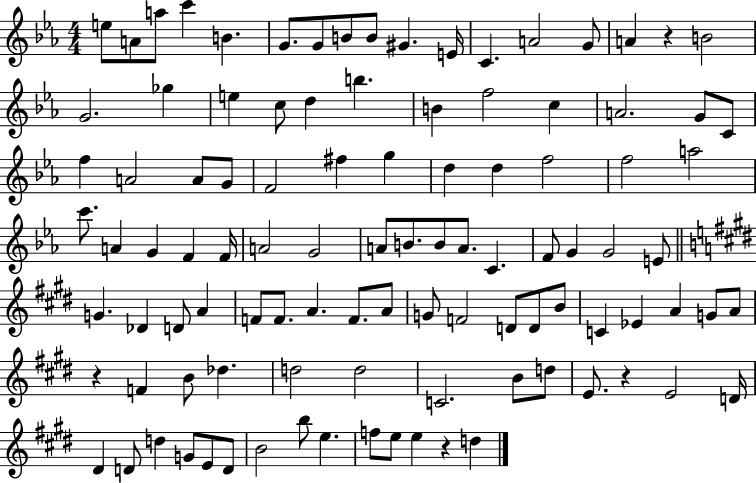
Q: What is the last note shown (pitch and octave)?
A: D5